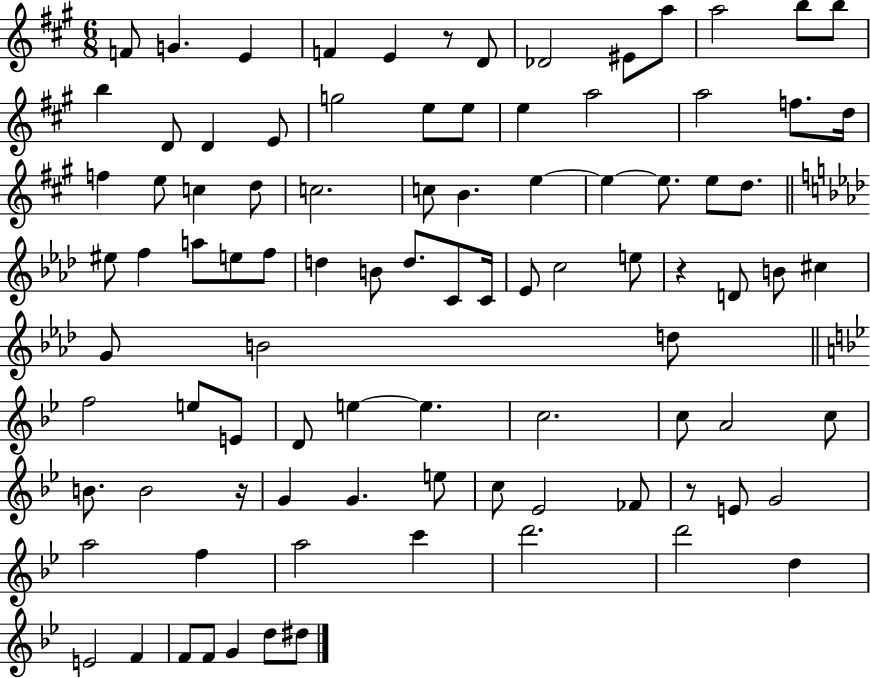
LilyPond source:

{
  \clef treble
  \numericTimeSignature
  \time 6/8
  \key a \major
  f'8 g'4. e'4 | f'4 e'4 r8 d'8 | des'2 eis'8 a''8 | a''2 b''8 b''8 | \break b''4 d'8 d'4 e'8 | g''2 e''8 e''8 | e''4 a''2 | a''2 f''8. d''16 | \break f''4 e''8 c''4 d''8 | c''2. | c''8 b'4. e''4~ | e''4~ e''8. e''8 d''8. | \break \bar "||" \break \key f \minor eis''8 f''4 a''8 e''8 f''8 | d''4 b'8 d''8. c'8 c'16 | ees'8 c''2 e''8 | r4 d'8 b'8 cis''4 | \break g'8 b'2 d''8 | \bar "||" \break \key g \minor f''2 e''8 e'8 | d'8 e''4~ e''4. | c''2. | c''8 a'2 c''8 | \break b'8. b'2 r16 | g'4 g'4. e''8 | c''8 ees'2 fes'8 | r8 e'8 g'2 | \break a''2 f''4 | a''2 c'''4 | d'''2. | d'''2 d''4 | \break e'2 f'4 | f'8 f'8 g'4 d''8 dis''8 | \bar "|."
}